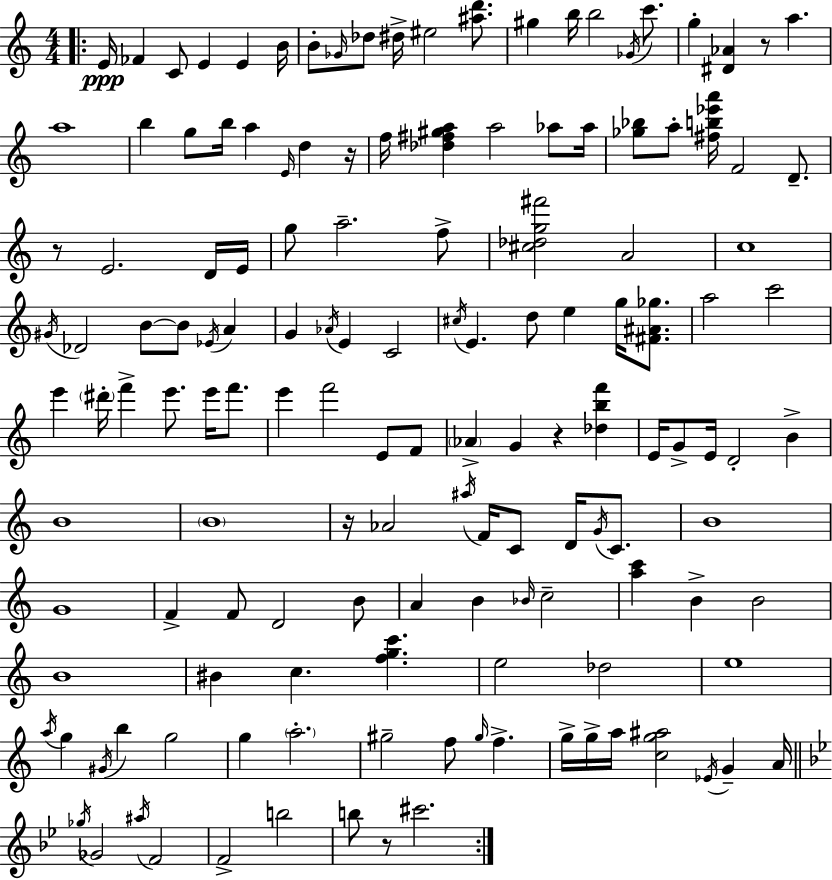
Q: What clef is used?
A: treble